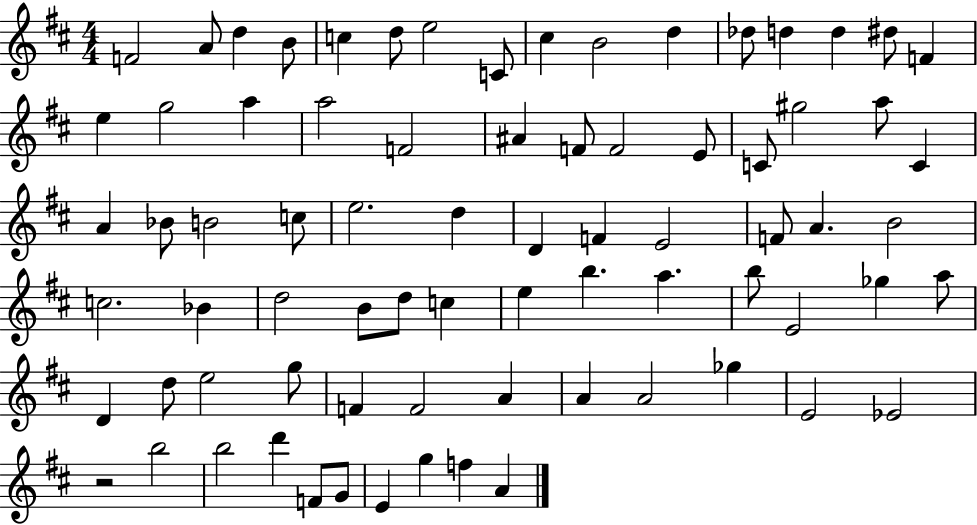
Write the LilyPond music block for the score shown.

{
  \clef treble
  \numericTimeSignature
  \time 4/4
  \key d \major
  f'2 a'8 d''4 b'8 | c''4 d''8 e''2 c'8 | cis''4 b'2 d''4 | des''8 d''4 d''4 dis''8 f'4 | \break e''4 g''2 a''4 | a''2 f'2 | ais'4 f'8 f'2 e'8 | c'8 gis''2 a''8 c'4 | \break a'4 bes'8 b'2 c''8 | e''2. d''4 | d'4 f'4 e'2 | f'8 a'4. b'2 | \break c''2. bes'4 | d''2 b'8 d''8 c''4 | e''4 b''4. a''4. | b''8 e'2 ges''4 a''8 | \break d'4 d''8 e''2 g''8 | f'4 f'2 a'4 | a'4 a'2 ges''4 | e'2 ees'2 | \break r2 b''2 | b''2 d'''4 f'8 g'8 | e'4 g''4 f''4 a'4 | \bar "|."
}